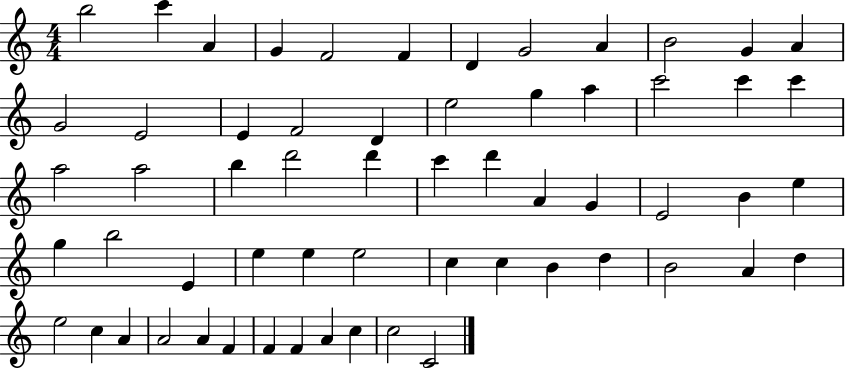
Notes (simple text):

B5/h C6/q A4/q G4/q F4/h F4/q D4/q G4/h A4/q B4/h G4/q A4/q G4/h E4/h E4/q F4/h D4/q E5/h G5/q A5/q C6/h C6/q C6/q A5/h A5/h B5/q D6/h D6/q C6/q D6/q A4/q G4/q E4/h B4/q E5/q G5/q B5/h E4/q E5/q E5/q E5/h C5/q C5/q B4/q D5/q B4/h A4/q D5/q E5/h C5/q A4/q A4/h A4/q F4/q F4/q F4/q A4/q C5/q C5/h C4/h